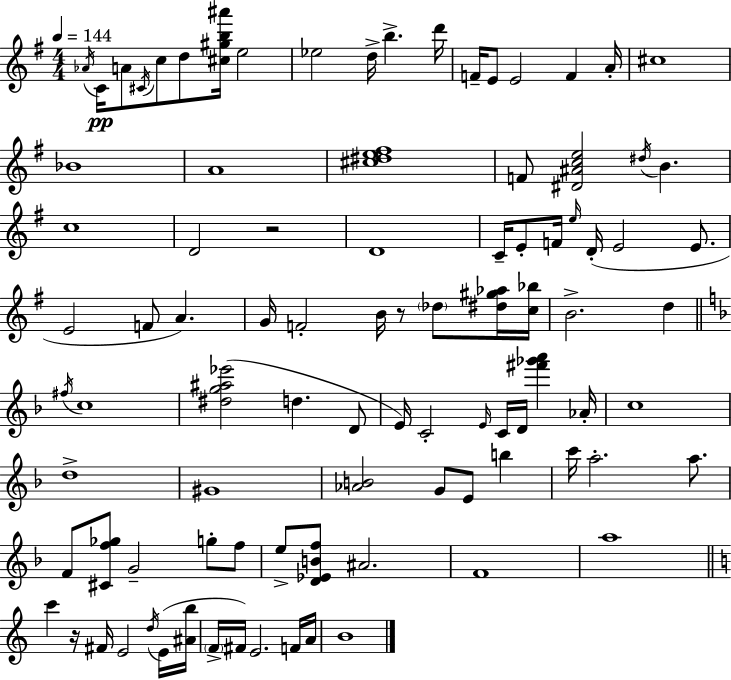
{Ab4/s} C4/s A4/e {C#4/s} C5/e D5/e [C#5,G#5,B5,A#6]/s E5/h Eb5/h D5/s B5/q. D6/s F4/s E4/e E4/h F4/q A4/s C#5/w Bb4/w A4/w [C#5,D#5,E5,F#5]/w F4/e [D#4,A#4,C5,E5]/h {D#5/s} B4/q. C5/w D4/h R/h D4/w C4/s E4/e F4/s {E5/s} D4/s E4/h E4/e. E4/h F4/e A4/q. G4/s F4/h B4/s R/e Db5/e [D#5,G#5,Ab5]/s [C5,Bb5]/s B4/h. D5/q {F#5/s} C5/w [D#5,G5,A#5,Eb6]/h D5/q. D4/e E4/s C4/h {E4/s} C4/s D4/s [F#6,Gb6,A6]/q Ab4/s C5/w D5/w G#4/w [Ab4,B4]/h G4/e E4/e B5/q C6/s A5/h. A5/e. F4/e [C#4,F5,Gb5]/e G4/h G5/e F5/e E5/e [D4,Eb4,B4,F5]/e A#4/h. F4/w A5/w C6/q R/s F#4/s E4/h {D5/s} E4/s [A#4,B5]/s F4/s F#4/s E4/h. F4/s A4/s B4/w